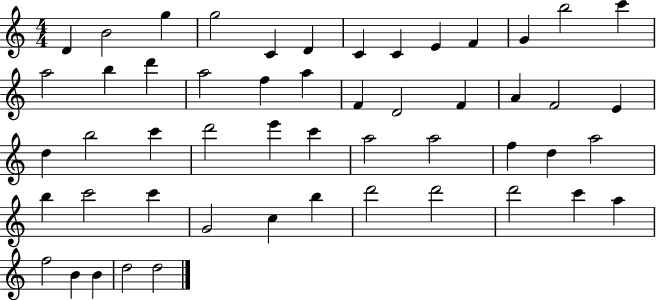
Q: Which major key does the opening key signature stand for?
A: C major